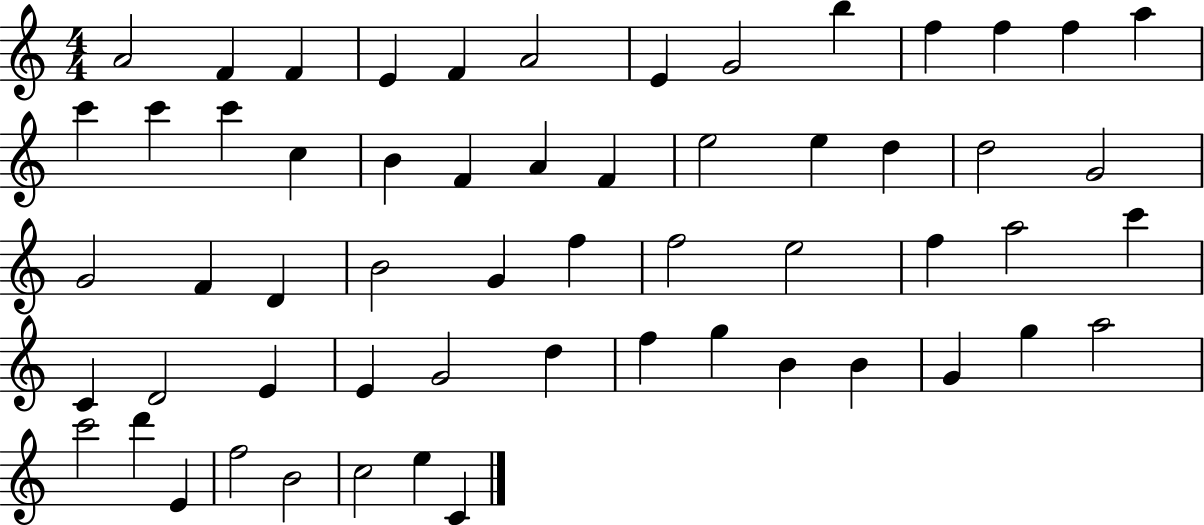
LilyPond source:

{
  \clef treble
  \numericTimeSignature
  \time 4/4
  \key c \major
  a'2 f'4 f'4 | e'4 f'4 a'2 | e'4 g'2 b''4 | f''4 f''4 f''4 a''4 | \break c'''4 c'''4 c'''4 c''4 | b'4 f'4 a'4 f'4 | e''2 e''4 d''4 | d''2 g'2 | \break g'2 f'4 d'4 | b'2 g'4 f''4 | f''2 e''2 | f''4 a''2 c'''4 | \break c'4 d'2 e'4 | e'4 g'2 d''4 | f''4 g''4 b'4 b'4 | g'4 g''4 a''2 | \break c'''2 d'''4 e'4 | f''2 b'2 | c''2 e''4 c'4 | \bar "|."
}